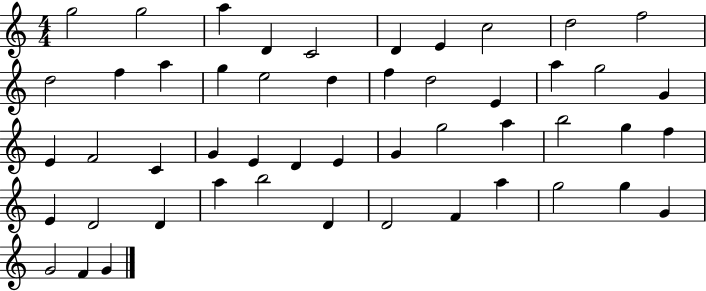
{
  \clef treble
  \numericTimeSignature
  \time 4/4
  \key c \major
  g''2 g''2 | a''4 d'4 c'2 | d'4 e'4 c''2 | d''2 f''2 | \break d''2 f''4 a''4 | g''4 e''2 d''4 | f''4 d''2 e'4 | a''4 g''2 g'4 | \break e'4 f'2 c'4 | g'4 e'4 d'4 e'4 | g'4 g''2 a''4 | b''2 g''4 f''4 | \break e'4 d'2 d'4 | a''4 b''2 d'4 | d'2 f'4 a''4 | g''2 g''4 g'4 | \break g'2 f'4 g'4 | \bar "|."
}